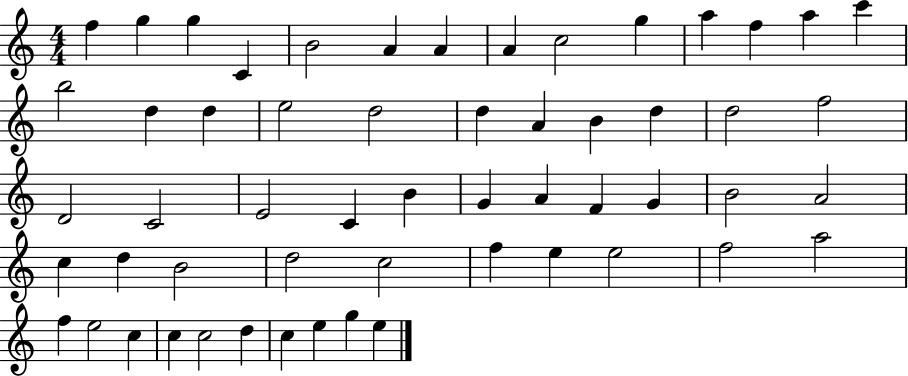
F5/q G5/q G5/q C4/q B4/h A4/q A4/q A4/q C5/h G5/q A5/q F5/q A5/q C6/q B5/h D5/q D5/q E5/h D5/h D5/q A4/q B4/q D5/q D5/h F5/h D4/h C4/h E4/h C4/q B4/q G4/q A4/q F4/q G4/q B4/h A4/h C5/q D5/q B4/h D5/h C5/h F5/q E5/q E5/h F5/h A5/h F5/q E5/h C5/q C5/q C5/h D5/q C5/q E5/q G5/q E5/q